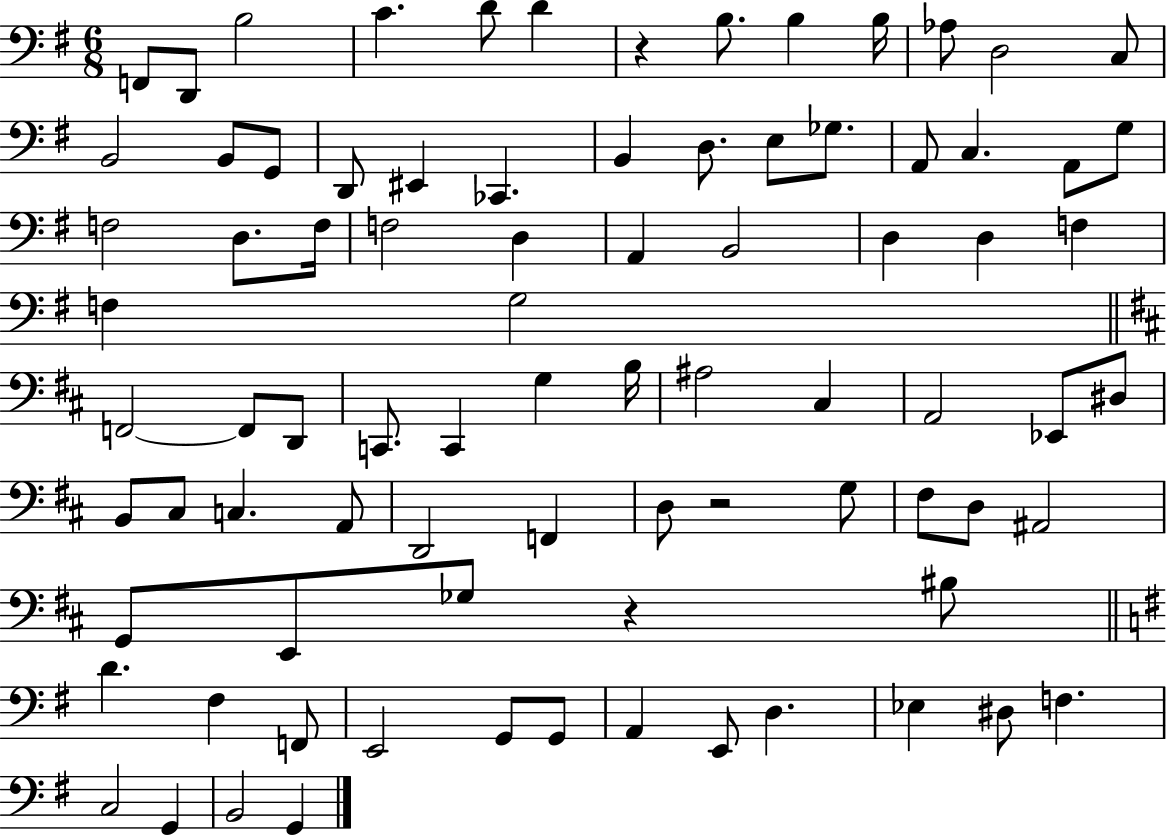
{
  \clef bass
  \numericTimeSignature
  \time 6/8
  \key g \major
  f,8 d,8 b2 | c'4. d'8 d'4 | r4 b8. b4 b16 | aes8 d2 c8 | \break b,2 b,8 g,8 | d,8 eis,4 ces,4. | b,4 d8. e8 ges8. | a,8 c4. a,8 g8 | \break f2 d8. f16 | f2 d4 | a,4 b,2 | d4 d4 f4 | \break f4 g2 | \bar "||" \break \key d \major f,2~ f,8 d,8 | c,8. c,4 g4 b16 | ais2 cis4 | a,2 ees,8 dis8 | \break b,8 cis8 c4. a,8 | d,2 f,4 | d8 r2 g8 | fis8 d8 ais,2 | \break g,8 e,8 ges8 r4 bis8 | \bar "||" \break \key e \minor d'4. fis4 f,8 | e,2 g,8 g,8 | a,4 e,8 d4. | ees4 dis8 f4. | \break c2 g,4 | b,2 g,4 | \bar "|."
}